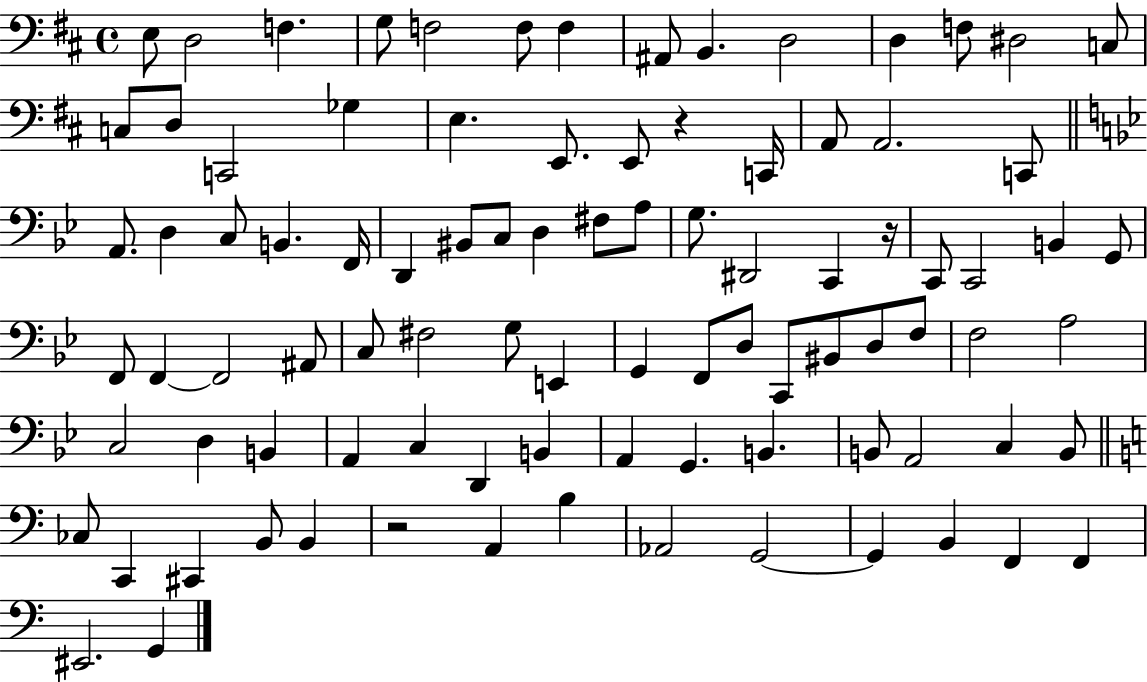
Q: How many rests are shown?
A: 3